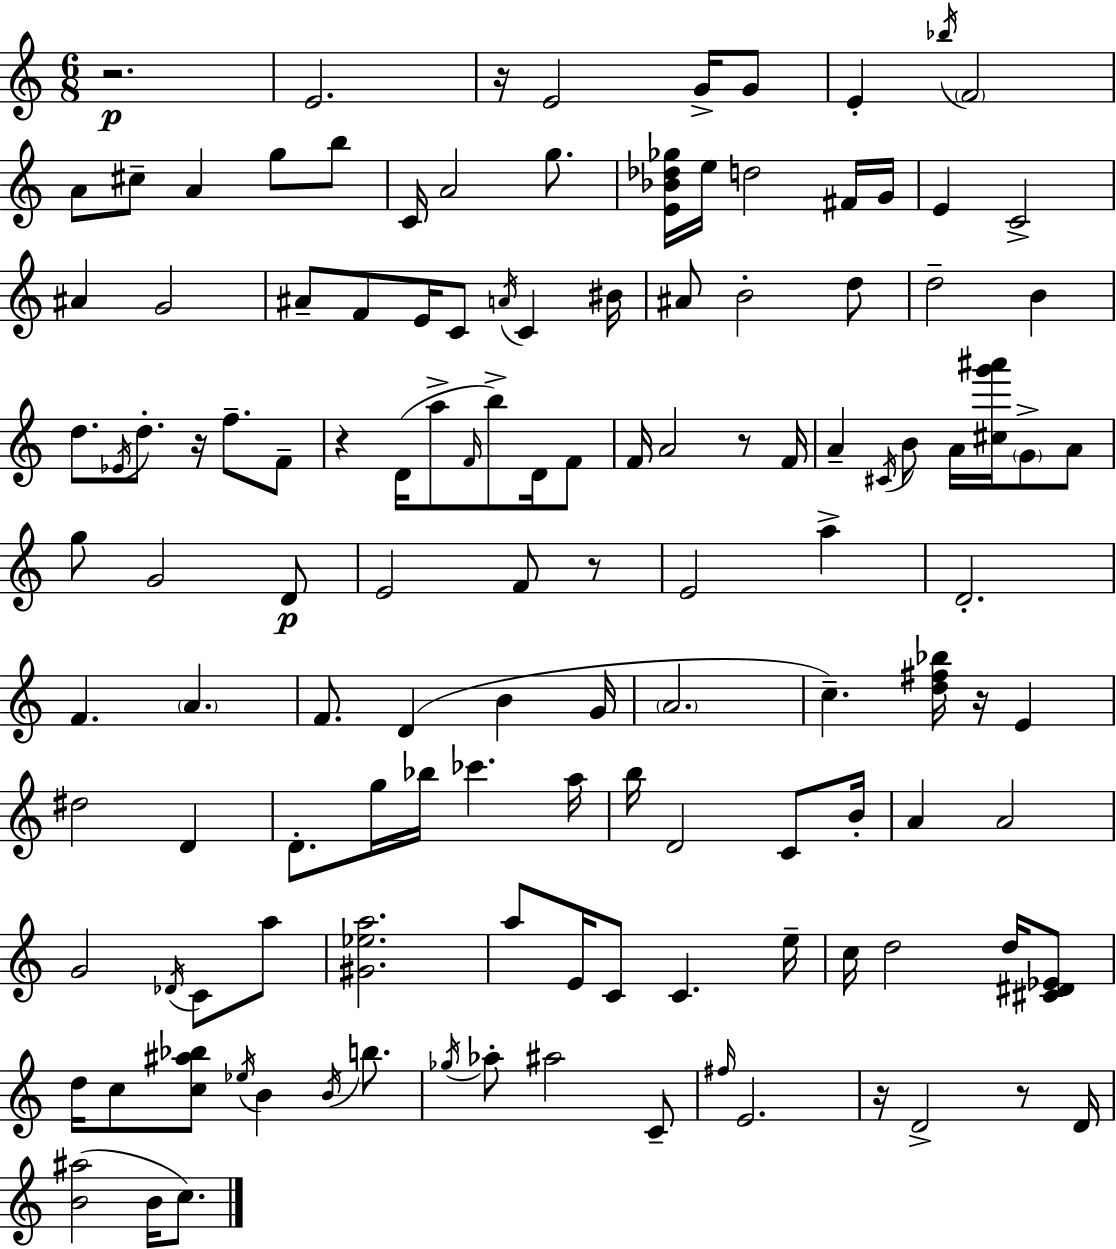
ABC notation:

X:1
T:
M:6/8
L:1/8
K:C
!p!z6 | E6 | z/2 E4 !accent!G/2 G | .E2 {/_b/2} F4 |
A !tenuto!^c A2 g b | C/2 A4 g3/2 | [E_B_d_g]/2 e/2 =d4 ^F/2 =G/2 | E2 !accent!C4 |
^A2 G4 | !tenuto!^A F E/2 C {/=A/2} C2 ^B/2 | ^A .B4 d | !tenuto!d4 B2 |
d3/2 {/_E/2} .d3/2 z/2 !tenuto!f3/2 !tenuto!F | z2 (D/2 !accent!a {F/2} !accent!b) D/2 F | F/2 A4 z F/2 | !tenuto!A2 {/^C/2} B A/2 [^cg'^a']/2 !accent!G =A |
g G4 !p!D | E4 F z | E4 !accent!a2 | .D6 |
F3 A3 | F3/2 (D2 B2 G/2 | A6 | !tenuto!c3) [d^f_b]/2 z/2 E2 |
^d4 =D2 | .D3/2 g/2 _b/2 _c'3 a/2 | b/2 D4 C .B/2 | A2 A4 |
G4 {/_D/2} C a | [^G_ea]6 | a E/2 C C3 !tenuto!e/2 | c/2 d4 d/2 [^C^D_E] |
d/2 c [c^a_b] {/_e/2} =B2 {/=B/2} =b3/2 | {/_g/2} ._a ^a4 !tenuto!C | {^f/2} E6 | z/2 !accent!D4 z D/2 |
([B^a]4 B/2 c3/2) |]